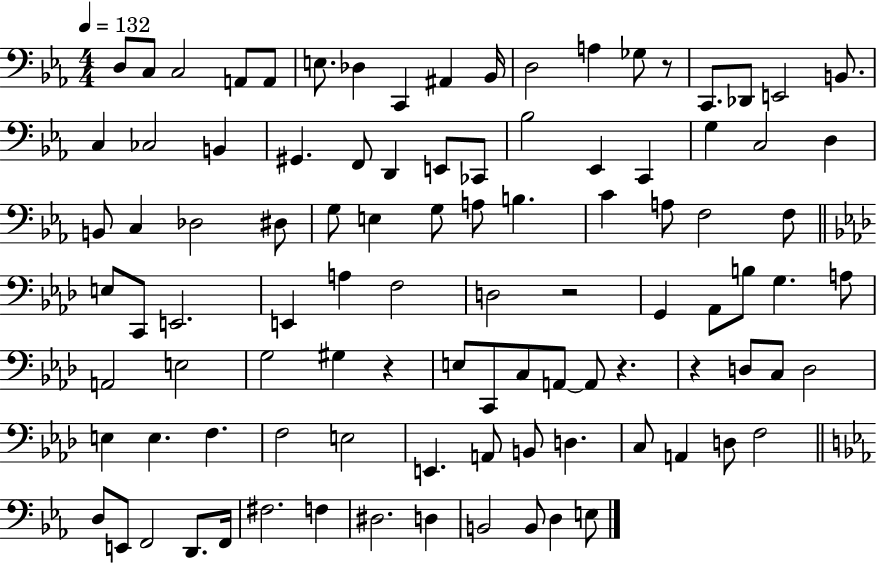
D3/e C3/e C3/h A2/e A2/e E3/e. Db3/q C2/q A#2/q Bb2/s D3/h A3/q Gb3/e R/e C2/e. Db2/e E2/h B2/e. C3/q Cb3/h B2/q G#2/q. F2/e D2/q E2/e Cb2/e Bb3/h Eb2/q C2/q G3/q C3/h D3/q B2/e C3/q Db3/h D#3/e G3/e E3/q G3/e A3/e B3/q. C4/q A3/e F3/h F3/e E3/e C2/e E2/h. E2/q A3/q F3/h D3/h R/h G2/q Ab2/e B3/e G3/q. A3/e A2/h E3/h G3/h G#3/q R/q E3/e C2/e C3/e A2/e A2/e R/q. R/q D3/e C3/e D3/h E3/q E3/q. F3/q. F3/h E3/h E2/q. A2/e B2/e D3/q. C3/e A2/q D3/e F3/h D3/e E2/e F2/h D2/e. F2/s F#3/h. F3/q D#3/h. D3/q B2/h B2/e D3/q E3/e